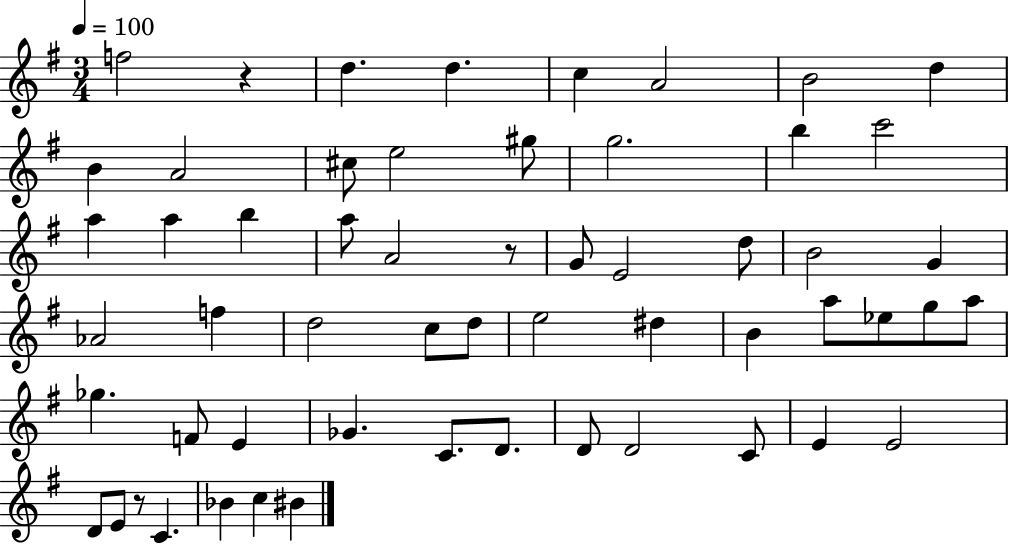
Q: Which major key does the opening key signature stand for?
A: G major